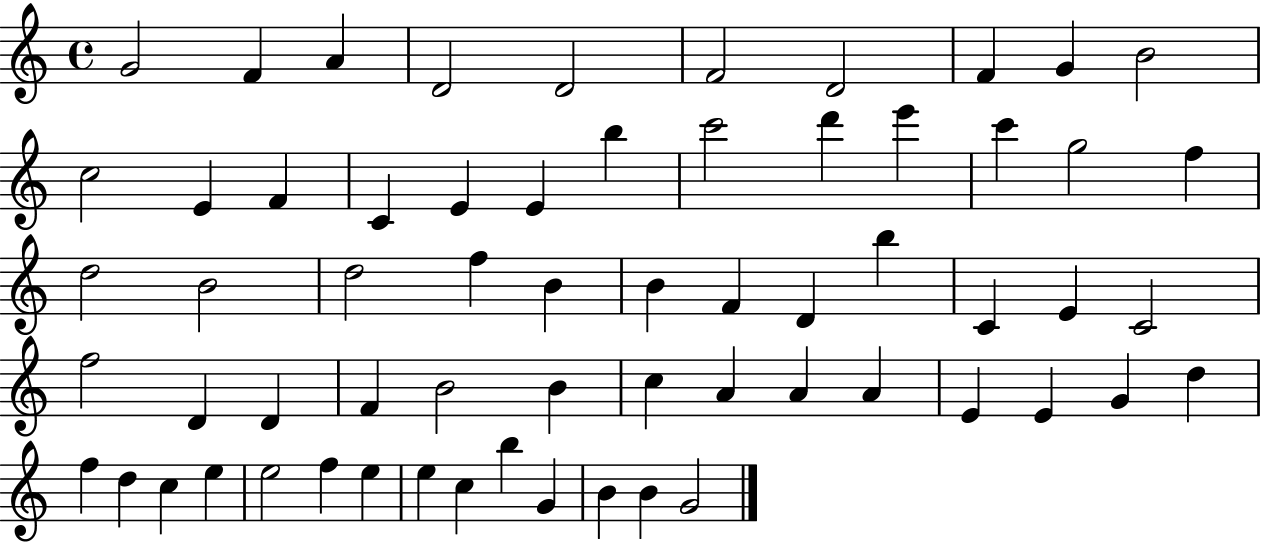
G4/h F4/q A4/q D4/h D4/h F4/h D4/h F4/q G4/q B4/h C5/h E4/q F4/q C4/q E4/q E4/q B5/q C6/h D6/q E6/q C6/q G5/h F5/q D5/h B4/h D5/h F5/q B4/q B4/q F4/q D4/q B5/q C4/q E4/q C4/h F5/h D4/q D4/q F4/q B4/h B4/q C5/q A4/q A4/q A4/q E4/q E4/q G4/q D5/q F5/q D5/q C5/q E5/q E5/h F5/q E5/q E5/q C5/q B5/q G4/q B4/q B4/q G4/h